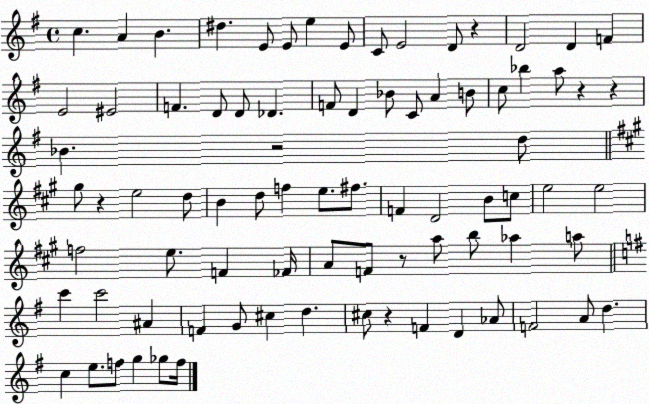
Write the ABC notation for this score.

X:1
T:
M:C
L:1/8
K:G
c3 A2 B3 | ^d3 E E e2 E | C E4 D z2 | D4 D2 =F2 |
E4 ^E4 | =F3 D D _D3 | =F D2 _B C A2 =B | c _b2 a z2 z2 |
_B3 z4 d ||
K:A
g z2 e4 d | B2 d =f2 e3/2 ^f3/2 | =F2 D4 B =c | e4 e4 |
=f4 e3/2 =F2 _F/2 | A =F z a b _a2 =a ||
K:G
c'2 c'4 ^A2 | =F2 G ^c2 d3 | ^c z2 =F2 D2 _A | =F4 A d3 |
c2 e3/2 =f g2 _g =f/2 |]